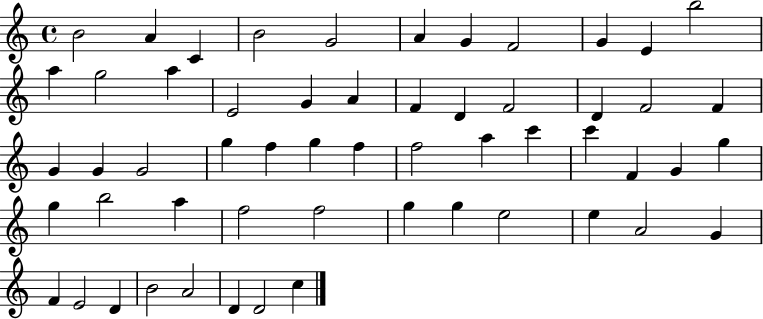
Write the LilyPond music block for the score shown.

{
  \clef treble
  \time 4/4
  \defaultTimeSignature
  \key c \major
  b'2 a'4 c'4 | b'2 g'2 | a'4 g'4 f'2 | g'4 e'4 b''2 | \break a''4 g''2 a''4 | e'2 g'4 a'4 | f'4 d'4 f'2 | d'4 f'2 f'4 | \break g'4 g'4 g'2 | g''4 f''4 g''4 f''4 | f''2 a''4 c'''4 | c'''4 f'4 g'4 g''4 | \break g''4 b''2 a''4 | f''2 f''2 | g''4 g''4 e''2 | e''4 a'2 g'4 | \break f'4 e'2 d'4 | b'2 a'2 | d'4 d'2 c''4 | \bar "|."
}